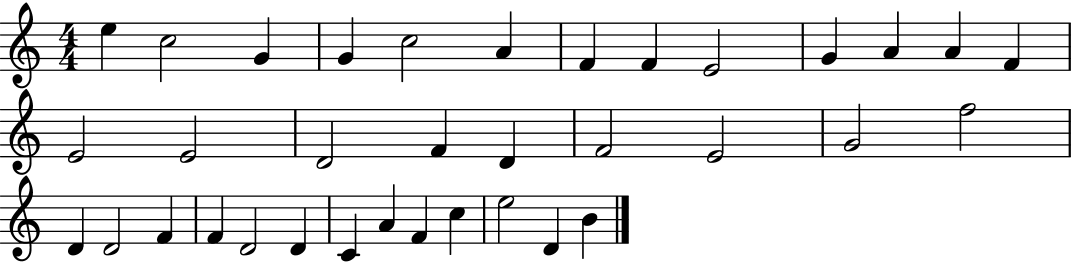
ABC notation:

X:1
T:
M:4/4
L:1/8
K:C
e2 c4 G2 | G2 c4 A2 | F2 F2 E4 | G2 A2 A2 F2 |
E4 E4 | D4 F2 D2 | F4 E4 | G4 f4 |
D2 D4 F2 | F2 D4 D2 | C2 A2 F2 c2 | e4 D2 B2 |]